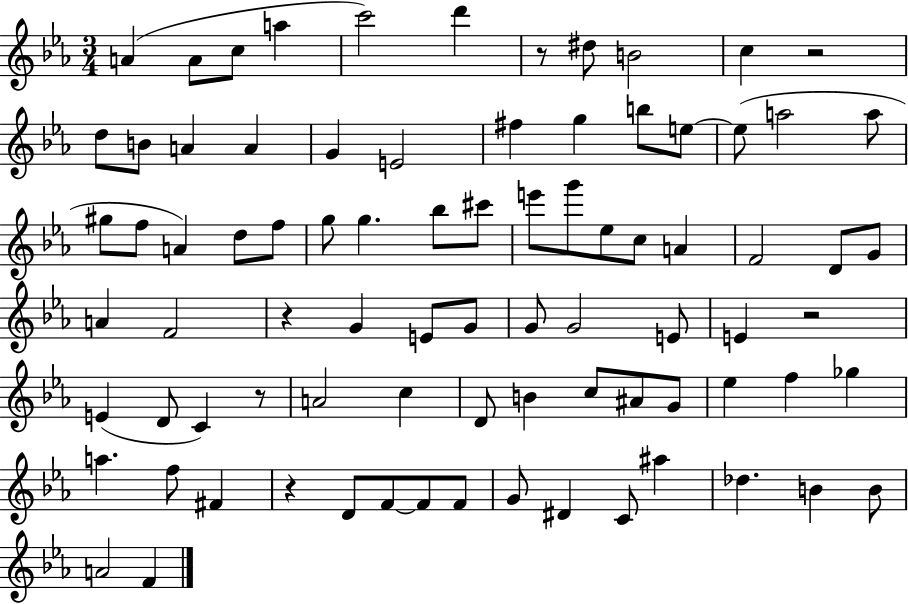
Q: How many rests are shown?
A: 6